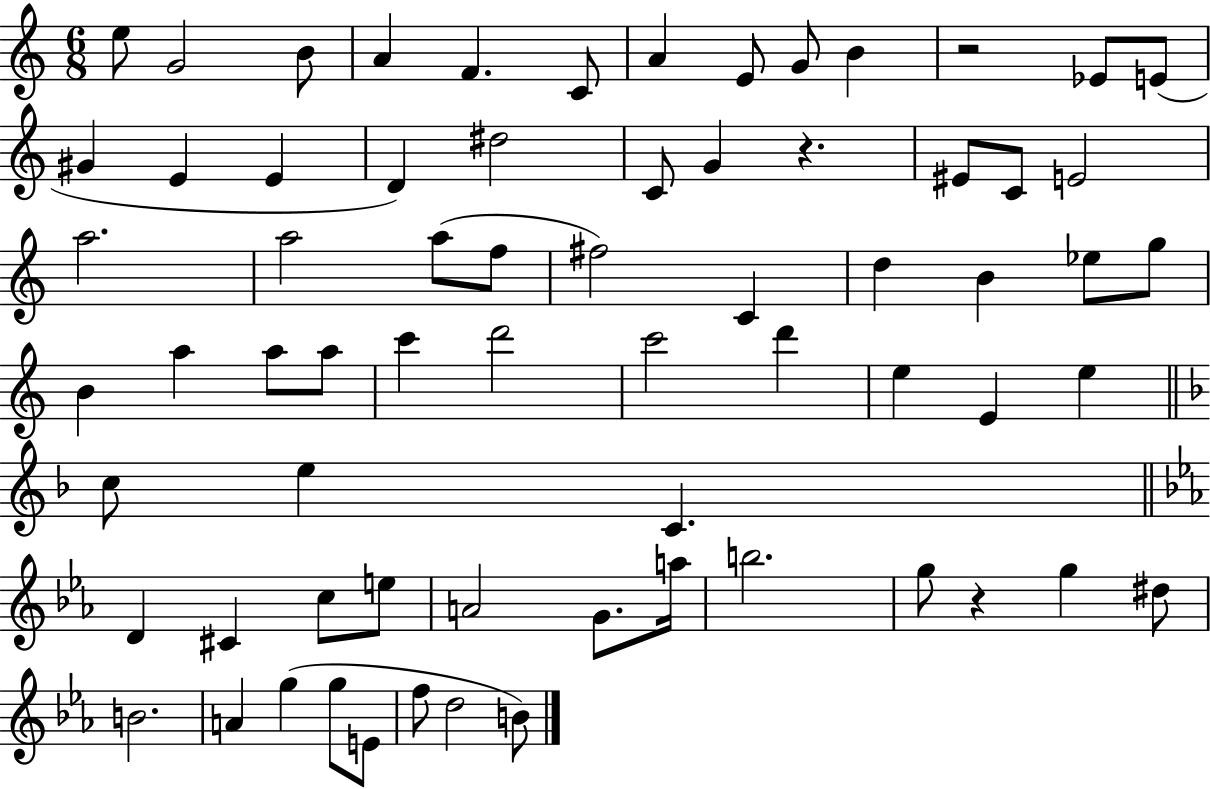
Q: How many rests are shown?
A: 3